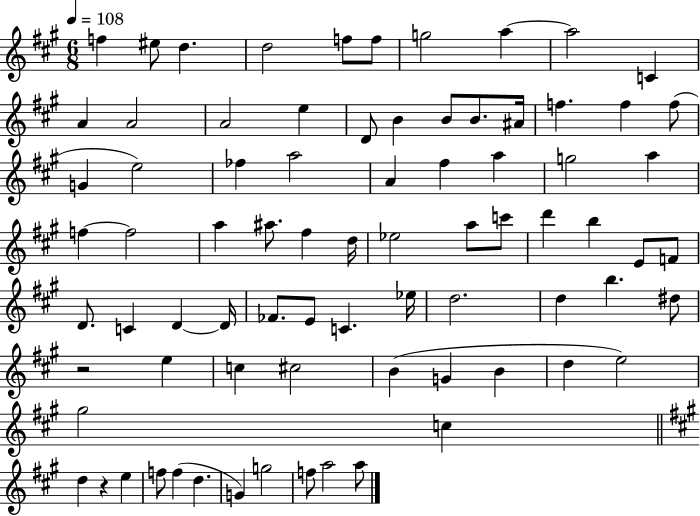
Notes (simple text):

F5/q E#5/e D5/q. D5/h F5/e F5/e G5/h A5/q A5/h C4/q A4/q A4/h A4/h E5/q D4/e B4/q B4/e B4/e. A#4/s F5/q. F5/q F5/e G4/q E5/h Fb5/q A5/h A4/q F#5/q A5/q G5/h A5/q F5/q F5/h A5/q A#5/e. F#5/q D5/s Eb5/h A5/e C6/e D6/q B5/q E4/e F4/e D4/e. C4/q D4/q D4/s Fb4/e. E4/e C4/q. Eb5/s D5/h. D5/q B5/q. D#5/e R/h E5/q C5/q C#5/h B4/q G4/q B4/q D5/q E5/h G#5/h C5/q D5/q R/q E5/q F5/e F5/q D5/q. G4/q G5/h F5/e A5/h A5/e